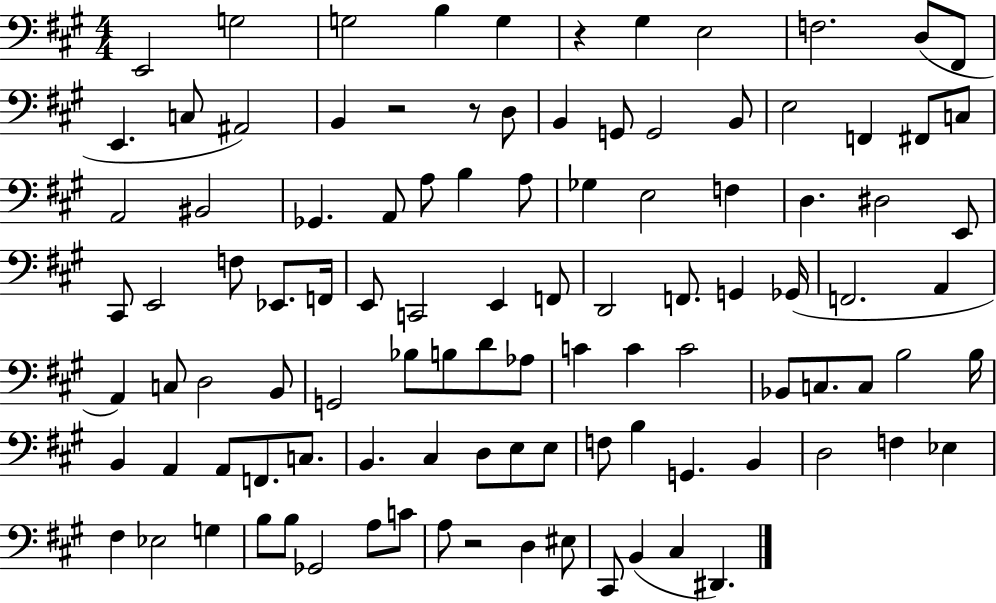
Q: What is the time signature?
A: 4/4